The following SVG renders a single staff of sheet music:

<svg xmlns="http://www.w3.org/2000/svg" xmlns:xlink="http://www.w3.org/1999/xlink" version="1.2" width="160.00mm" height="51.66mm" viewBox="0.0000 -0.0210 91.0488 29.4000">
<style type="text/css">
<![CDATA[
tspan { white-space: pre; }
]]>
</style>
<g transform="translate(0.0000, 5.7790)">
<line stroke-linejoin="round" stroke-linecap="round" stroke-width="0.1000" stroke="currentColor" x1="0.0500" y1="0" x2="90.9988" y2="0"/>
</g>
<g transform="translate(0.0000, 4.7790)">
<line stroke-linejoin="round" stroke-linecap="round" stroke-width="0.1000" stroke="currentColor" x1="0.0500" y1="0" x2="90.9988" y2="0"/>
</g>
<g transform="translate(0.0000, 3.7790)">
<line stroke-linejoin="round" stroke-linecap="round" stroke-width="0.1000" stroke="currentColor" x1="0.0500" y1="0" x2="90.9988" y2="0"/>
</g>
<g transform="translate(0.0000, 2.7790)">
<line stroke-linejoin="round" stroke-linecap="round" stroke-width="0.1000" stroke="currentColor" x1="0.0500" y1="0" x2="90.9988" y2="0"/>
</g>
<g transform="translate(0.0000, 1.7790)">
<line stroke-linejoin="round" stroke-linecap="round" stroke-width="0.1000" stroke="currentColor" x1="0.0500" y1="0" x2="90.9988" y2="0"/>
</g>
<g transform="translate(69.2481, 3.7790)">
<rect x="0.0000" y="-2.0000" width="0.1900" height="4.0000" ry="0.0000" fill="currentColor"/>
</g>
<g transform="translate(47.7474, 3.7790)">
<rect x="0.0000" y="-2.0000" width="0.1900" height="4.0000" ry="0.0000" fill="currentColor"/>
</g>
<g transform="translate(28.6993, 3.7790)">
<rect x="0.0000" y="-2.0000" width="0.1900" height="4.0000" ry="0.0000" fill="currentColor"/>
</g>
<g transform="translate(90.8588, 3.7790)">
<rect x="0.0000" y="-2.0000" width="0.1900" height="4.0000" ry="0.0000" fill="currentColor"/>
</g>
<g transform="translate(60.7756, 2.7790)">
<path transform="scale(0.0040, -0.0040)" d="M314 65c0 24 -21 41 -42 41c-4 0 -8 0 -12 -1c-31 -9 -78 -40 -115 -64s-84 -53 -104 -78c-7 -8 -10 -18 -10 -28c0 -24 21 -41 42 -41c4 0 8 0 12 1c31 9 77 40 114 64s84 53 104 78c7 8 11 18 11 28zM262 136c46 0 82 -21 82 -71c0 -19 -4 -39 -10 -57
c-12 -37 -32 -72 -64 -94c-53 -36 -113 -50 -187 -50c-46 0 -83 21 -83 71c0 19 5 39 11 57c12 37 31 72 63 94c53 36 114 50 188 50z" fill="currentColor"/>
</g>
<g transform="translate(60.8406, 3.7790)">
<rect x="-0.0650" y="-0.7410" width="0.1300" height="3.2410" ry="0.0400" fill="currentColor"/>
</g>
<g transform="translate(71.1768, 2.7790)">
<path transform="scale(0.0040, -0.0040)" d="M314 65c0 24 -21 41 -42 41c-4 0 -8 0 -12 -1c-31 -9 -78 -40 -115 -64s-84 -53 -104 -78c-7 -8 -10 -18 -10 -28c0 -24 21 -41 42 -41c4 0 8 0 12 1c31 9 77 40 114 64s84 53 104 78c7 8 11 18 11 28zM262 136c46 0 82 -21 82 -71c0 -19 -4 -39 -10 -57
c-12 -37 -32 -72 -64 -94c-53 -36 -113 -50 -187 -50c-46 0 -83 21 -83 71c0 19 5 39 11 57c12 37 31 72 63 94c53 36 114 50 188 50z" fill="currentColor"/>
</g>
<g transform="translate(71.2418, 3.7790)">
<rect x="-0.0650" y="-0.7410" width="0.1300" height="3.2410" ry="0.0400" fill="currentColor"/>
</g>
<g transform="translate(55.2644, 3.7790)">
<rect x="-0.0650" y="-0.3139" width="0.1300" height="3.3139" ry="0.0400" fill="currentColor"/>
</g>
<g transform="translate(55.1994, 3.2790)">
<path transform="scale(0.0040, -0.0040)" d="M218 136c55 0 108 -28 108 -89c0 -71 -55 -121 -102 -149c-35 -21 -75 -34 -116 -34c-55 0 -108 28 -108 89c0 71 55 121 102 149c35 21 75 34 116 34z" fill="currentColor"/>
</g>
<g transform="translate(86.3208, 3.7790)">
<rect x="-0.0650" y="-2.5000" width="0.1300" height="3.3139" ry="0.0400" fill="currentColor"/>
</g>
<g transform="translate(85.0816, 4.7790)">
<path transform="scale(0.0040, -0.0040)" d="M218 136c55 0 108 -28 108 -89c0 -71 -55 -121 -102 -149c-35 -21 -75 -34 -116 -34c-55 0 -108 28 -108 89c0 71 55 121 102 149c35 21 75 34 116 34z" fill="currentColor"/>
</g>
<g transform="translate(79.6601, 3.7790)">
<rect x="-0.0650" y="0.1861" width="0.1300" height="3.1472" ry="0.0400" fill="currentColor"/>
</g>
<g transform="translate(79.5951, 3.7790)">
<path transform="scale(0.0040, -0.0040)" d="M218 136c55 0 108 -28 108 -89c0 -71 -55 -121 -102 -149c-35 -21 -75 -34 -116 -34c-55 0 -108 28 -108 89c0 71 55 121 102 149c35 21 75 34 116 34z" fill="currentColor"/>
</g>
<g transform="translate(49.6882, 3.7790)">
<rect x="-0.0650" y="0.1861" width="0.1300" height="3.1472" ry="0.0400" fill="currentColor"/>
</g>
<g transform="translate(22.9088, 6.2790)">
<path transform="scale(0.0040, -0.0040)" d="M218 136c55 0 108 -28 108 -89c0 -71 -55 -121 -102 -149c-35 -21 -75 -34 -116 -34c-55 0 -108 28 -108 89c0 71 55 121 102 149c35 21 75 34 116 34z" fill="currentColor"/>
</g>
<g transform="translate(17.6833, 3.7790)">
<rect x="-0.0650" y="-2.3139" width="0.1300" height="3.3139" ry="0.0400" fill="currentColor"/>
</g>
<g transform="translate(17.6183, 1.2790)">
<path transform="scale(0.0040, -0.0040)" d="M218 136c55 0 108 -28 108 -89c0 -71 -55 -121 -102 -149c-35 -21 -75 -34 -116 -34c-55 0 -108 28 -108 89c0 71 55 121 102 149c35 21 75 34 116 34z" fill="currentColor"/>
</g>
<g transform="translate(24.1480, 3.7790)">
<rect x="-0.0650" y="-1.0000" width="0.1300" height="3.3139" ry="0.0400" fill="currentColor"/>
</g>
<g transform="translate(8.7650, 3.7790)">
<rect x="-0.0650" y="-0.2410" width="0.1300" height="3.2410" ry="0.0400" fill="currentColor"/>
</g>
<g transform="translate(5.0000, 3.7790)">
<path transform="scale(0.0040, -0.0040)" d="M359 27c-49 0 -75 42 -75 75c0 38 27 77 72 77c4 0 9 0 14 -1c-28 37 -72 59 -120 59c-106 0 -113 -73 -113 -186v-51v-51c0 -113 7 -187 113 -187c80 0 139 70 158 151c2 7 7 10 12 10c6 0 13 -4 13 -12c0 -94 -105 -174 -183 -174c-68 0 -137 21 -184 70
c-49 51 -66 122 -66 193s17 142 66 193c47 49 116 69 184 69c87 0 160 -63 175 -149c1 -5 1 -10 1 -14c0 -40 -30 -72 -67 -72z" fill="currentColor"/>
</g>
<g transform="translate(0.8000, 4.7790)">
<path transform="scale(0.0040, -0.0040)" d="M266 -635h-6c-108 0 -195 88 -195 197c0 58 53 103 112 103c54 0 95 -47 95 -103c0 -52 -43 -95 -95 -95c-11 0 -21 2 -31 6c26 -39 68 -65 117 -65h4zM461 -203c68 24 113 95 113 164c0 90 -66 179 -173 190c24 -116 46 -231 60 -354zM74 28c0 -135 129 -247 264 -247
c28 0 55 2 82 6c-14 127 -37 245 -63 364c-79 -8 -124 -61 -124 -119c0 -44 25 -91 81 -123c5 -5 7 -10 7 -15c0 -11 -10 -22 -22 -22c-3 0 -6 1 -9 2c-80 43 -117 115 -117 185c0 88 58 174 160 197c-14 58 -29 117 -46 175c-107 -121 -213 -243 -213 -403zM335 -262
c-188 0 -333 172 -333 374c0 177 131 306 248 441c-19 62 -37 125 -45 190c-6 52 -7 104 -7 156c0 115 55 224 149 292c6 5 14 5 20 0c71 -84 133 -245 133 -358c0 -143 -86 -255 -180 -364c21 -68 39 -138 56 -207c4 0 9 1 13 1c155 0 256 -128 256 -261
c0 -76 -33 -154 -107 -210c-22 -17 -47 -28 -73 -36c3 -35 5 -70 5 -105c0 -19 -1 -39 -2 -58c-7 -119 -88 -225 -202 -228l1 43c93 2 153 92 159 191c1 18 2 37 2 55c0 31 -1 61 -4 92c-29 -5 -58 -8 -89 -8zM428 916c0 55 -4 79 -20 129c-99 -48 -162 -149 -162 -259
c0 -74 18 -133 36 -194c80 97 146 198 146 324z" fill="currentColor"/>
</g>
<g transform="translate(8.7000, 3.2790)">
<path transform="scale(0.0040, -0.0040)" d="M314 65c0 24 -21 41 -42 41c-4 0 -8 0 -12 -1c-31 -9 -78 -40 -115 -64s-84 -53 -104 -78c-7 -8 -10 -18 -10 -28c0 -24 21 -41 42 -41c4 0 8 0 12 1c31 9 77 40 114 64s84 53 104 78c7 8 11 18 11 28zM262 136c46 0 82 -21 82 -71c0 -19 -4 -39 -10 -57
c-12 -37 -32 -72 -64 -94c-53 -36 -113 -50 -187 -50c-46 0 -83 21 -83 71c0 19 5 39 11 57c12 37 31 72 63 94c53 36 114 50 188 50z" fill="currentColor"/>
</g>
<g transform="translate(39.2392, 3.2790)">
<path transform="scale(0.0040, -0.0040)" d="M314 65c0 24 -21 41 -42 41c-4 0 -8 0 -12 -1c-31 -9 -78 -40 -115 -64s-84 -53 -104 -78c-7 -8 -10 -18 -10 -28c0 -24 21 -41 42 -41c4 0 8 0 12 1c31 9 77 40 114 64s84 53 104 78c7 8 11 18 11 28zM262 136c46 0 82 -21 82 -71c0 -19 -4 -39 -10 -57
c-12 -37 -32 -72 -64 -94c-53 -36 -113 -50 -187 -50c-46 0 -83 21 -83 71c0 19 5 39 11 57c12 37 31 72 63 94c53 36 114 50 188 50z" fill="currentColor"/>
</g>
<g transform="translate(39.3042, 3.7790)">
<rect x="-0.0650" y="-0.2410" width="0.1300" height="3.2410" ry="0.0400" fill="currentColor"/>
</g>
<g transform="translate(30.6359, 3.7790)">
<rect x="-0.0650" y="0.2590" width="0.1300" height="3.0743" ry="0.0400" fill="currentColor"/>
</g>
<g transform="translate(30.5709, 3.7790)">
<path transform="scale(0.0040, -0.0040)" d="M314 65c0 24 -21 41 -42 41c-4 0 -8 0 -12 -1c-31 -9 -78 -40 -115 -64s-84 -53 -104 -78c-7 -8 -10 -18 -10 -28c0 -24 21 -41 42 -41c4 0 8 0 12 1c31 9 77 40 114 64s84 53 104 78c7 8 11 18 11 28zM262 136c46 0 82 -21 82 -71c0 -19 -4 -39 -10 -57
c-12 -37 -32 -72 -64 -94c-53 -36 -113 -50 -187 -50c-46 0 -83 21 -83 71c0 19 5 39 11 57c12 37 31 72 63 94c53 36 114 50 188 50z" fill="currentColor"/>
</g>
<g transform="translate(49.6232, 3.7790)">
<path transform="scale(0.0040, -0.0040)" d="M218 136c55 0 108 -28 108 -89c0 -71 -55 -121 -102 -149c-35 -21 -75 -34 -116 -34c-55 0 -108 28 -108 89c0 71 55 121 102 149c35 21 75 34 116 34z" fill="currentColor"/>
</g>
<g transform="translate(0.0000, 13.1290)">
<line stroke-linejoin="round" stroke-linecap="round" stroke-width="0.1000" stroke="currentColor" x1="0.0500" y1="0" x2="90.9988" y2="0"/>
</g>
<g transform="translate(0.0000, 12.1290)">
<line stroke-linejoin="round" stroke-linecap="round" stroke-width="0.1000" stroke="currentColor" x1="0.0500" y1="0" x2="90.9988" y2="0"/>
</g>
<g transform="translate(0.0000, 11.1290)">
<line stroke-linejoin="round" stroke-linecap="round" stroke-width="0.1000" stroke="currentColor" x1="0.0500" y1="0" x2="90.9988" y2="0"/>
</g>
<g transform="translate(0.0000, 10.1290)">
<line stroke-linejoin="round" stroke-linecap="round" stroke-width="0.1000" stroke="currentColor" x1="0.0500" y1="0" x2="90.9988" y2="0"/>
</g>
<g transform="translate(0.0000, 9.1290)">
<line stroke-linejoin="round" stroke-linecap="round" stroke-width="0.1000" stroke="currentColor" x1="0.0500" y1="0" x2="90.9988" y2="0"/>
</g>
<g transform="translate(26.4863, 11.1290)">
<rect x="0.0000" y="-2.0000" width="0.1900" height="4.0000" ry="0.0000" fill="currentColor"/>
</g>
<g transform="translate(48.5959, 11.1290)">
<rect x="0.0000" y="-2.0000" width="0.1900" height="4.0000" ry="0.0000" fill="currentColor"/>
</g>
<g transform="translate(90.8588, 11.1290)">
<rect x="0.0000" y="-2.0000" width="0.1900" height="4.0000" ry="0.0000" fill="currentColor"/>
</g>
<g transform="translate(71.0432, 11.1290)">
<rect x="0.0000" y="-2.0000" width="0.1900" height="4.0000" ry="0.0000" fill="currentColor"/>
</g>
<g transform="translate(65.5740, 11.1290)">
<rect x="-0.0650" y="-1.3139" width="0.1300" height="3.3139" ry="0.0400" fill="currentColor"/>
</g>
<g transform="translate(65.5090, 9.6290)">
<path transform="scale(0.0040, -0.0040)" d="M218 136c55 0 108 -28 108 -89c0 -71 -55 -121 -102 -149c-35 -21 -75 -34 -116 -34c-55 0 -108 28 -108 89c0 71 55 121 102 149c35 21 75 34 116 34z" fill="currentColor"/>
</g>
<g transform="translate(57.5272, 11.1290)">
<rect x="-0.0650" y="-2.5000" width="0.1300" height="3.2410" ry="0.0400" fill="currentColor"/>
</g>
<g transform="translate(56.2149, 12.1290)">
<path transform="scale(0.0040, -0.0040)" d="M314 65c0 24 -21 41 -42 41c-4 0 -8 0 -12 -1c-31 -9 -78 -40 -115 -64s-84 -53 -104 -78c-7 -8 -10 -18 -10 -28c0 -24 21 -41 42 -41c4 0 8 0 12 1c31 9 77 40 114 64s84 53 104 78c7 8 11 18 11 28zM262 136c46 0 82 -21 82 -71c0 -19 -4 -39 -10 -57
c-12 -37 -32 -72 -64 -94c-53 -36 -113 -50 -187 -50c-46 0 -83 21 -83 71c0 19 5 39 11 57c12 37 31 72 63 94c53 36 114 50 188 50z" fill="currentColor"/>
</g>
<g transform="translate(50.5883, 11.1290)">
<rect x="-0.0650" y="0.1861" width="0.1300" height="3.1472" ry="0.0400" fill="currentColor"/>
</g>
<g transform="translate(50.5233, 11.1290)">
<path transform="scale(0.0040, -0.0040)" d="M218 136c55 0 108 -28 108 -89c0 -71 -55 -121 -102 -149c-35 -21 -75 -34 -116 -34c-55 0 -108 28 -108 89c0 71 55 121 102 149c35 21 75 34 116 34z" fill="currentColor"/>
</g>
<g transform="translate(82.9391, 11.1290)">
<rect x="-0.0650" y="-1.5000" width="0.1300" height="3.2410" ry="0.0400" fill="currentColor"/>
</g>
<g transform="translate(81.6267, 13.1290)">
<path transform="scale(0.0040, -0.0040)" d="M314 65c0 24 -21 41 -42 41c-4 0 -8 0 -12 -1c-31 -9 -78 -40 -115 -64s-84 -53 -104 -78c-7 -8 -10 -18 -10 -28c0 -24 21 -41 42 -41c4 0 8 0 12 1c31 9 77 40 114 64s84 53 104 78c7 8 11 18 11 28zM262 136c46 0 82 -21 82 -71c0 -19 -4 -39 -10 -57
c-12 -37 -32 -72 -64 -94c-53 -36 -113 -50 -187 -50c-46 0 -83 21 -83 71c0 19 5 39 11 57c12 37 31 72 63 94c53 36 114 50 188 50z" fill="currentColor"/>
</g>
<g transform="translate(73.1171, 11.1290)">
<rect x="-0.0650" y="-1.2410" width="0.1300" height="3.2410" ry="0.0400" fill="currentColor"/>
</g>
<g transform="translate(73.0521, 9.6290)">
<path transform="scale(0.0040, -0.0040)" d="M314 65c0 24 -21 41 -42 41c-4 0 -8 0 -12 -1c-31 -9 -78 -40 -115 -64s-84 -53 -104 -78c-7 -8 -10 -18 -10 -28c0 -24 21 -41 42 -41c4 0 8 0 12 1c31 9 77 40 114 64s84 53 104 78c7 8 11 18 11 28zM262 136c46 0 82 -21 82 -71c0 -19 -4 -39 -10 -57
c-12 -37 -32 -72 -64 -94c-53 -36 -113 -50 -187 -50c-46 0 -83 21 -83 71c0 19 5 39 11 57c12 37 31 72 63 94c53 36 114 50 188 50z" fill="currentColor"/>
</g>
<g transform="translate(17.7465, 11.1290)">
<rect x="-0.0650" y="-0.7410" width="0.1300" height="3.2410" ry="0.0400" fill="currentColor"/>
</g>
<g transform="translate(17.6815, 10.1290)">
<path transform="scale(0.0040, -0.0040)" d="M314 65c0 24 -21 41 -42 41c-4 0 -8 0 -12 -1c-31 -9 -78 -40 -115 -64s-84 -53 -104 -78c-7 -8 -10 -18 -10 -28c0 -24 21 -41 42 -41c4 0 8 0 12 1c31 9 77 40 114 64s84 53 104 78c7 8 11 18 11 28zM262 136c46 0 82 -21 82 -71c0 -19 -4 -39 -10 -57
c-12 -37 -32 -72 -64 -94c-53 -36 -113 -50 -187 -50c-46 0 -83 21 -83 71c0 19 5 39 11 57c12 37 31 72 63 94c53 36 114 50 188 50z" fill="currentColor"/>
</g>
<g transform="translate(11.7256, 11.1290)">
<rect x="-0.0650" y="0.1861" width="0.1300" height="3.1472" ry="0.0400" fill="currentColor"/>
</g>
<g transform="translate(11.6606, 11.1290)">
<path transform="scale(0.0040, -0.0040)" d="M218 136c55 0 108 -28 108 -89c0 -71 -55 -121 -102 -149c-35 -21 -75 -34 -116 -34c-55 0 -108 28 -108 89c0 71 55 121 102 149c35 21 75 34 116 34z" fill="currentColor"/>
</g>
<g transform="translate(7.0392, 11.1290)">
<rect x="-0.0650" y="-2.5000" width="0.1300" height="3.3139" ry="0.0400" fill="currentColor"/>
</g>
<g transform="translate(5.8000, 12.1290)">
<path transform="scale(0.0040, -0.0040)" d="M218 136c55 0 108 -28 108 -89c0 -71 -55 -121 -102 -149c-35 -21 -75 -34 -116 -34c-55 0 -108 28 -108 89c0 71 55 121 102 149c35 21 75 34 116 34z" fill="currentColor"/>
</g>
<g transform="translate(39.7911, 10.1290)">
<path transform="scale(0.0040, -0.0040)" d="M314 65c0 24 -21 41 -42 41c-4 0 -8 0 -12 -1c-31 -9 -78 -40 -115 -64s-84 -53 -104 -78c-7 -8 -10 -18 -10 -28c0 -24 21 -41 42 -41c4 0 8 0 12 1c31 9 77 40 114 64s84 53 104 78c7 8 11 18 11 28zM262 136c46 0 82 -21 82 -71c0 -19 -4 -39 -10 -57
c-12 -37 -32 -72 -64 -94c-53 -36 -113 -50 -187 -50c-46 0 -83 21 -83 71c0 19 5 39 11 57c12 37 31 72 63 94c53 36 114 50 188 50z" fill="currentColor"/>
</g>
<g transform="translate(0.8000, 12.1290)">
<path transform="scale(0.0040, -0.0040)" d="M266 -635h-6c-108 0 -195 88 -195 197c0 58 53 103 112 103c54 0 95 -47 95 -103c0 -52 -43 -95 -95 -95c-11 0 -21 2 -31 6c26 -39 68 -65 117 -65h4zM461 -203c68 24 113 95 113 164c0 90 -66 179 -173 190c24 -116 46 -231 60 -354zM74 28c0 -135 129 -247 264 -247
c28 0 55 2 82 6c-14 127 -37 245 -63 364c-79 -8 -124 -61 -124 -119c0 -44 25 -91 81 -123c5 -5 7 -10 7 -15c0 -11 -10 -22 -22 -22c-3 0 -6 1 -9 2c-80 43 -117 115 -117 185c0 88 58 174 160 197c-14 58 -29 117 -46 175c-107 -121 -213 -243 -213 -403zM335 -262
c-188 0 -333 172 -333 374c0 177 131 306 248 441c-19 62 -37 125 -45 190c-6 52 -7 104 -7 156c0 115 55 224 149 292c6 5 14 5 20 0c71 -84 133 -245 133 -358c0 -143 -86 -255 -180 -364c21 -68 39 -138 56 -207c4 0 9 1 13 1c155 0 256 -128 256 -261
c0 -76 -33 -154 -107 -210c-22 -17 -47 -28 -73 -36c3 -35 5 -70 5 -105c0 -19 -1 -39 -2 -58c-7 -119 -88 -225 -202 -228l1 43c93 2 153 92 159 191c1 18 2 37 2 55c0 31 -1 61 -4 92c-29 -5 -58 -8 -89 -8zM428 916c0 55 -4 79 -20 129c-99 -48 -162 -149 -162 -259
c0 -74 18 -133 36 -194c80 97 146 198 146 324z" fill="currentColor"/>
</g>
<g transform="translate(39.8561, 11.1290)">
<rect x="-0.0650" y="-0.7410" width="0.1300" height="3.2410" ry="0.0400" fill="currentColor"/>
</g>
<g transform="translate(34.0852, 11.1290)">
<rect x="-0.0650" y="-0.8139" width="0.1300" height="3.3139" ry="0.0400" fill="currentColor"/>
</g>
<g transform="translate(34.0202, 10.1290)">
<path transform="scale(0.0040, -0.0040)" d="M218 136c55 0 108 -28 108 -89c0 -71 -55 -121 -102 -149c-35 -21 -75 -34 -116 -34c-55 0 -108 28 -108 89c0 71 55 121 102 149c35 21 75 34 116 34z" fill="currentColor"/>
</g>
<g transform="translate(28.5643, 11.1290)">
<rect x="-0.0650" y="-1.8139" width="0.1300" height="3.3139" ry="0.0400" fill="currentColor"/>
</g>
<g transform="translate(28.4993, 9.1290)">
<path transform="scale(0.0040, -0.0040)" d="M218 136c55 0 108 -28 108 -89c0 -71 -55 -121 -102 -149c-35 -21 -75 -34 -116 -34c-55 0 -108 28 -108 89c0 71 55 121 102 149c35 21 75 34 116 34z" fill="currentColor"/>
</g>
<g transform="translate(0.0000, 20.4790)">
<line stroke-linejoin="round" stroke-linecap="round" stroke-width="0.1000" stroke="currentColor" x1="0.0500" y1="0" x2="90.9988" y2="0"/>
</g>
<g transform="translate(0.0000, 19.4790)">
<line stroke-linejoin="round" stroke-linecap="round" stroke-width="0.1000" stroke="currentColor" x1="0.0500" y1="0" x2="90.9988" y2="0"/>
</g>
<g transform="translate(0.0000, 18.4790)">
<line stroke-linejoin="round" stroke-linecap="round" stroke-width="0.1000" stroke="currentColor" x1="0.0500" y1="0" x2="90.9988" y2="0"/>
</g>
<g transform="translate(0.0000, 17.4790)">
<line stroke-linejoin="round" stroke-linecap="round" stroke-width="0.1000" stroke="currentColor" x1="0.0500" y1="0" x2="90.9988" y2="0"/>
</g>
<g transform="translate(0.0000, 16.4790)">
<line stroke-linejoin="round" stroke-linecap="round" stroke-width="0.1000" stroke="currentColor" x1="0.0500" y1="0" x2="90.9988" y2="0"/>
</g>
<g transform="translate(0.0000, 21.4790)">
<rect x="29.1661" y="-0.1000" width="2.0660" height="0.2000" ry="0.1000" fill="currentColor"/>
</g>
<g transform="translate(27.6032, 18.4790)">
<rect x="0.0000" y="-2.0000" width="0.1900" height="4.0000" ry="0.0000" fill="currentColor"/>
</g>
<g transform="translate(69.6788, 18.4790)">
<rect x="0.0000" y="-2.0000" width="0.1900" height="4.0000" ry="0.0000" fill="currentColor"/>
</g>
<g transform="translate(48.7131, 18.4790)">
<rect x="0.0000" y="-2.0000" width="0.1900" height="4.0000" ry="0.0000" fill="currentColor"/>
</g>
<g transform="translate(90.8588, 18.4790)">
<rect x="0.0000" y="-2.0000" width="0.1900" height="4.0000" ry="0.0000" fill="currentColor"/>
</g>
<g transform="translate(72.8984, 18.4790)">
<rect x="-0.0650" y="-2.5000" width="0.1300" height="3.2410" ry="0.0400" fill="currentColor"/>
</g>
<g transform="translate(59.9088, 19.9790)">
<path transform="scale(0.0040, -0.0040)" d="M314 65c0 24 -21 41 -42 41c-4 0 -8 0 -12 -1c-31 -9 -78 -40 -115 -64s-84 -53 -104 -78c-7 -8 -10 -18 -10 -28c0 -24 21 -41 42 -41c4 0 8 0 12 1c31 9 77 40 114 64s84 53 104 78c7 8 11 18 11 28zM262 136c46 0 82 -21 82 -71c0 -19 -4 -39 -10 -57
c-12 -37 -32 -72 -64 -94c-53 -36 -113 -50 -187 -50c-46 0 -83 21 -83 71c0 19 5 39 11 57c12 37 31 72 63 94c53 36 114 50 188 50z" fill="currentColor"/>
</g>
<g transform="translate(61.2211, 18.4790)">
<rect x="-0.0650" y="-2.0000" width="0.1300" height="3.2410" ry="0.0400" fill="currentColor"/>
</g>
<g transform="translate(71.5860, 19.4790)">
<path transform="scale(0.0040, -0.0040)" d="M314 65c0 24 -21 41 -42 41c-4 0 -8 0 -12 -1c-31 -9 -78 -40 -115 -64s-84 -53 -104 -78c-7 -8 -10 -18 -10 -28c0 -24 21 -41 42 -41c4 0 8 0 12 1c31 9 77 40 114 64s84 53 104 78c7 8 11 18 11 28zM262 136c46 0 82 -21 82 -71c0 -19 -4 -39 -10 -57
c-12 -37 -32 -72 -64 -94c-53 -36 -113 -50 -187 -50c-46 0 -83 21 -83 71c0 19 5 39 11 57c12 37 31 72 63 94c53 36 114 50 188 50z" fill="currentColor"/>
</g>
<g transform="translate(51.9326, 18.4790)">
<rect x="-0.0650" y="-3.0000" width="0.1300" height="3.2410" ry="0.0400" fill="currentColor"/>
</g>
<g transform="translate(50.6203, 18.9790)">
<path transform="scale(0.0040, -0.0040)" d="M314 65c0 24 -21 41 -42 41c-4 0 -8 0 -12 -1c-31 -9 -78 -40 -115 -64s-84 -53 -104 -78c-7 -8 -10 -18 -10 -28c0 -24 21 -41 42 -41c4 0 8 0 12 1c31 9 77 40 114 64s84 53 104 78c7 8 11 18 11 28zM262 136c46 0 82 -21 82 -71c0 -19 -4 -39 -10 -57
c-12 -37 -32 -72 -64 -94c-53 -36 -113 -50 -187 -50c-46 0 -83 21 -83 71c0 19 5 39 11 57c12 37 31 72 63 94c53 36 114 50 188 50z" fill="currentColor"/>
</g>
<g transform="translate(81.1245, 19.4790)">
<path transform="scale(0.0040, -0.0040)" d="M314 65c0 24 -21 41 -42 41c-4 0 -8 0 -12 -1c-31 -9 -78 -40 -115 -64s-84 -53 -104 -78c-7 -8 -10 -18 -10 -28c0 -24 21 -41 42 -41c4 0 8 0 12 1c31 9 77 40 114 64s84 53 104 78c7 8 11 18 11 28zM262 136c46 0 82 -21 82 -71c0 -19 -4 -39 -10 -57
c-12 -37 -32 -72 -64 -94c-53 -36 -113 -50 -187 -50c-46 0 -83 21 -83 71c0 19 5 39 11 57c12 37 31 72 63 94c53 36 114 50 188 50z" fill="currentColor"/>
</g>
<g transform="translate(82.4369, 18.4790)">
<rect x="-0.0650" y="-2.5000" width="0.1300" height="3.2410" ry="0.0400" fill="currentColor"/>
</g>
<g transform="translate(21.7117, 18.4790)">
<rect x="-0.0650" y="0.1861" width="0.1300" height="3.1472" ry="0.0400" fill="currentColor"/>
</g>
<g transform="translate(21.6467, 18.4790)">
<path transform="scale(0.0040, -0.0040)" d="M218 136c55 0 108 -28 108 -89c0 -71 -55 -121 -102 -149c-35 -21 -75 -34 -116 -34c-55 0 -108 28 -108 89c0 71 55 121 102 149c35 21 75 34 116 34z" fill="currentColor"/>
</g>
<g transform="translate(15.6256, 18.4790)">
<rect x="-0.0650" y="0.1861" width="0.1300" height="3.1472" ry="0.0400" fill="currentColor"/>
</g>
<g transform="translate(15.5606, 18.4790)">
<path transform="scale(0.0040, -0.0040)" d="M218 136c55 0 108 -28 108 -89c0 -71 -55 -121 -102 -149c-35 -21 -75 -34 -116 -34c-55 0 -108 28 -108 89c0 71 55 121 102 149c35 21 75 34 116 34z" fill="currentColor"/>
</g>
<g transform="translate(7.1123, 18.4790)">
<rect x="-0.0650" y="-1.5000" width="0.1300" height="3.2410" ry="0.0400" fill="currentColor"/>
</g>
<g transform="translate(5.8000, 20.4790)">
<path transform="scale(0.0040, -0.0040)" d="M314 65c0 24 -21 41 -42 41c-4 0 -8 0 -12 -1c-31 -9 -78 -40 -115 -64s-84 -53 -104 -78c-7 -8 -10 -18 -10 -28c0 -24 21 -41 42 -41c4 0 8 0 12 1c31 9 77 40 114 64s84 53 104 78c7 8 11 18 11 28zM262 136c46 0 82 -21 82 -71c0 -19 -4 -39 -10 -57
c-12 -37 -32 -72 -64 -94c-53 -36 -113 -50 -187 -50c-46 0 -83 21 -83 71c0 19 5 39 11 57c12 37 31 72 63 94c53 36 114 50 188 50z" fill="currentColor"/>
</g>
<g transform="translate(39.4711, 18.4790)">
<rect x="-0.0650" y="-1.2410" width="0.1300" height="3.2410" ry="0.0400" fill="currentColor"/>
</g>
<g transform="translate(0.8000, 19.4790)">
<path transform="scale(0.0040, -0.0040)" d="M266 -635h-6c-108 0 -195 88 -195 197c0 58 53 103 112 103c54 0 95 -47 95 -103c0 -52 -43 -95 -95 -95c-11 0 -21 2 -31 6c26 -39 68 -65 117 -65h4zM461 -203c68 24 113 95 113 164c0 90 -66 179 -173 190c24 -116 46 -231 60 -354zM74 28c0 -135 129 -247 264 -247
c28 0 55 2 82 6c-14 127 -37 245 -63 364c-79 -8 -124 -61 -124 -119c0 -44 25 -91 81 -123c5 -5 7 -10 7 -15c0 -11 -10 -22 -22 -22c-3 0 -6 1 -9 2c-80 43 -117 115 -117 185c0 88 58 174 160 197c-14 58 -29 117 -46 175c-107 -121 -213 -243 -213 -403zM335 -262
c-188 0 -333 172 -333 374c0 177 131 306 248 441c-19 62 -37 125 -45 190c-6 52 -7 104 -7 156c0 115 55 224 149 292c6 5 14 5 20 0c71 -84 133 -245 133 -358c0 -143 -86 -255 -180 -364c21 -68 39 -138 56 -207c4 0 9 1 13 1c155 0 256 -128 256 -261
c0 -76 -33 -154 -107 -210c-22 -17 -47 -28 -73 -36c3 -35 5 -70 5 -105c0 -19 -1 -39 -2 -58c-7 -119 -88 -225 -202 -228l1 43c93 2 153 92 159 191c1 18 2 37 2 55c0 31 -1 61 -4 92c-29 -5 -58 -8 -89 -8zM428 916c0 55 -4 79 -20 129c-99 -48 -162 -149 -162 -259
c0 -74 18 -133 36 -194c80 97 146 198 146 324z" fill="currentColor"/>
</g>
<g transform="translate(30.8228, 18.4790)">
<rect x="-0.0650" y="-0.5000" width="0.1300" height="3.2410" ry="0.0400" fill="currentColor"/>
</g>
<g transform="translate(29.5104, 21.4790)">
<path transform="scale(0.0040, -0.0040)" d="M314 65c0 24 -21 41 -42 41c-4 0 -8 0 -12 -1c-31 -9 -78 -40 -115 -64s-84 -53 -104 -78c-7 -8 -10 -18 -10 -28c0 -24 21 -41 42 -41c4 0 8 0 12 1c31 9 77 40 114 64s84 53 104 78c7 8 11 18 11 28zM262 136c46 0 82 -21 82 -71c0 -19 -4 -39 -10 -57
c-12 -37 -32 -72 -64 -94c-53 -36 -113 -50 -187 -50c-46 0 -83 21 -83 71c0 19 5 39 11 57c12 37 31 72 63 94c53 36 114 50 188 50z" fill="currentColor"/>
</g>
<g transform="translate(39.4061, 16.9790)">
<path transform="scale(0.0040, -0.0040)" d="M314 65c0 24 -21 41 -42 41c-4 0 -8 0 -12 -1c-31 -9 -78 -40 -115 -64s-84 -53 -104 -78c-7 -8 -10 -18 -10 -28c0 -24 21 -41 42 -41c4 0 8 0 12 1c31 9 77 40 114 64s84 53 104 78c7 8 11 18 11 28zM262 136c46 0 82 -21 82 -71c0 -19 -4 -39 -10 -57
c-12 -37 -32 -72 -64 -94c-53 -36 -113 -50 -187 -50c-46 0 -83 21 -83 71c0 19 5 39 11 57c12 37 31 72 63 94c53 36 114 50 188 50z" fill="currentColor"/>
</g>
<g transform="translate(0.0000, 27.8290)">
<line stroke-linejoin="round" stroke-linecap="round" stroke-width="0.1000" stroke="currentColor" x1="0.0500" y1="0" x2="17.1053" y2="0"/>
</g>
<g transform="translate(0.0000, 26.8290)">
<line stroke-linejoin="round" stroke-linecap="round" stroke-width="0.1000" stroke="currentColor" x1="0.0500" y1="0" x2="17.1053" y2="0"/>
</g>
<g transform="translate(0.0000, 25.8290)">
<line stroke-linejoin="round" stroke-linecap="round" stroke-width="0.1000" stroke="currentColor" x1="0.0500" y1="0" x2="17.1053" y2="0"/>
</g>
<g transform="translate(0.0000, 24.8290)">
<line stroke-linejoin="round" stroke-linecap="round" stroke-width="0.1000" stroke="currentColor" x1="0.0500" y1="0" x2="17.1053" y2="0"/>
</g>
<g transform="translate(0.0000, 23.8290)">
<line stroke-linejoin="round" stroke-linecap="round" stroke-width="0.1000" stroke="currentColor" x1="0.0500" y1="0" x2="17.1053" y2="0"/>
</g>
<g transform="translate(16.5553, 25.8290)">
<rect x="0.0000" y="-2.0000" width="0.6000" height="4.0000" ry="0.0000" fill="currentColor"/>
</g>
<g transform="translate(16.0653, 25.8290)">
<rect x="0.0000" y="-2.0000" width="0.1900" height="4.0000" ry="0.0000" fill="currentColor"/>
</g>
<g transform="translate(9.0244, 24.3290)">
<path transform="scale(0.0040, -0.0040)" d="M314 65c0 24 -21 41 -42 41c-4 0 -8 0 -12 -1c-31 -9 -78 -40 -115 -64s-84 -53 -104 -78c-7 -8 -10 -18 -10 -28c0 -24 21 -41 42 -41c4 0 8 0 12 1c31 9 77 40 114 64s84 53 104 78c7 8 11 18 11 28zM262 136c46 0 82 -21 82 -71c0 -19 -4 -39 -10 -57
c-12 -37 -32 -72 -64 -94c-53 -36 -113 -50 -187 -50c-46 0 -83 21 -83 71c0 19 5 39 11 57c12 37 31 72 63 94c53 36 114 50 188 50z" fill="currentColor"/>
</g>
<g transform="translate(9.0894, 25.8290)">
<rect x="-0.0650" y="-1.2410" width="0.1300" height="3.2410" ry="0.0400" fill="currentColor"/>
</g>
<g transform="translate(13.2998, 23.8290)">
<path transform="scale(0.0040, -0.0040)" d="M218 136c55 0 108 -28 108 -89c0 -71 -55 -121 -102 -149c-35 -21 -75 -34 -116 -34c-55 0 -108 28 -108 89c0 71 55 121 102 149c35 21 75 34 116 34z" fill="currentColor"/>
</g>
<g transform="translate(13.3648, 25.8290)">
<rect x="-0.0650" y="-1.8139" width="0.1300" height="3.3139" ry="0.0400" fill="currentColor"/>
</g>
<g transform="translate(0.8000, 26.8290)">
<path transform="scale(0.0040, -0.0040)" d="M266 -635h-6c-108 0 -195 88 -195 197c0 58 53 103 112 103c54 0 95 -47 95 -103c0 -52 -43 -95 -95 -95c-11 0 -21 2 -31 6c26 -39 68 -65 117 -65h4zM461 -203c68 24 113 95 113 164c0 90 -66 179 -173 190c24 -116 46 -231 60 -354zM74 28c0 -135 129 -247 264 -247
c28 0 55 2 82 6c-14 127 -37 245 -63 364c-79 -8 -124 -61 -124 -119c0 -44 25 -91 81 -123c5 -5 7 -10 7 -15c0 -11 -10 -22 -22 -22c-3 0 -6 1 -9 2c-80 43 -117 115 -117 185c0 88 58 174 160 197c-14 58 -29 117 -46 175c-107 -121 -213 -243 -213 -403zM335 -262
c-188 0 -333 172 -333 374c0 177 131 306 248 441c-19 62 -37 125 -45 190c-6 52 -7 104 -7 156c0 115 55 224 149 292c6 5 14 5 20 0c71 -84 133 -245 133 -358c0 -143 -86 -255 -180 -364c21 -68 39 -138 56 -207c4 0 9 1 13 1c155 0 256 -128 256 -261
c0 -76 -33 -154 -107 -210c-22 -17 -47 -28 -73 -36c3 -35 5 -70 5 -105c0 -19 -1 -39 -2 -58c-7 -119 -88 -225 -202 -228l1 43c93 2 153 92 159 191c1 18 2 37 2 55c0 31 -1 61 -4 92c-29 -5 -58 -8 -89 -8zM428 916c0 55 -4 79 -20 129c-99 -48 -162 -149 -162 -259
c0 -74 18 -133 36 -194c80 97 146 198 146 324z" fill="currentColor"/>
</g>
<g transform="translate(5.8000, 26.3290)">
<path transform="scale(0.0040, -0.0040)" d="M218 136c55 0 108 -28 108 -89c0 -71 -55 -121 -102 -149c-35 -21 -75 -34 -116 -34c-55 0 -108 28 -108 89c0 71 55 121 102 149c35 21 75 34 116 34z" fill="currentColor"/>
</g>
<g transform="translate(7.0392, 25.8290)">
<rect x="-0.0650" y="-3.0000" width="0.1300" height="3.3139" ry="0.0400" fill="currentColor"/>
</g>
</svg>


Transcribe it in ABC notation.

X:1
T:
M:C
L:1/8
K:C
c4 g2 D2 | B4 c4 | B2 c2 d4 | d4 B2 G2 |
G2 B2 d4 | f2 d2 d4 | B2 G4 e2 | e4 E4 |
E4 B2 B2 | C4 e4 | A4 F4 | G4 G4 |
A2 e4 f2 |]